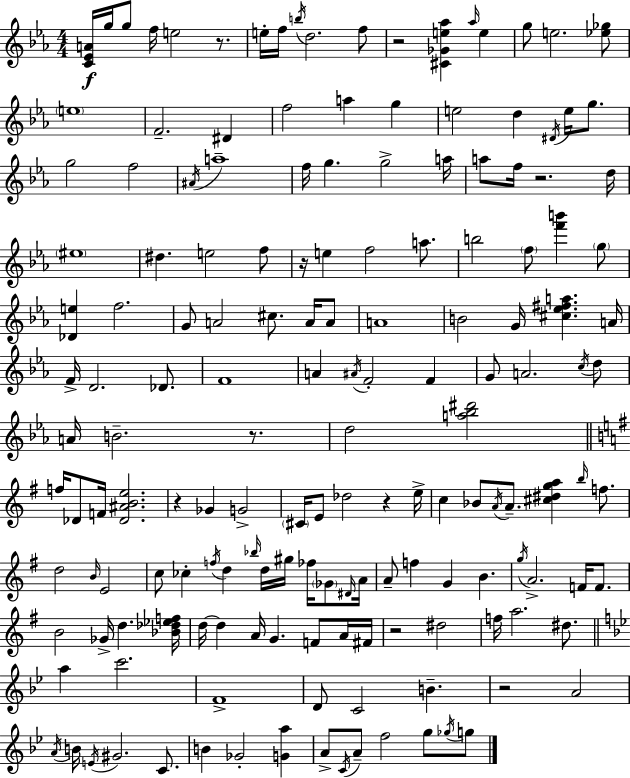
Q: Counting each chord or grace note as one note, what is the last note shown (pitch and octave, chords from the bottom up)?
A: G5